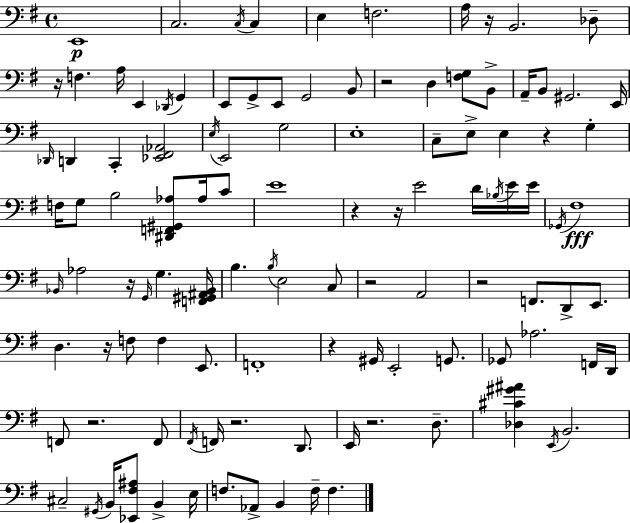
X:1
T:
M:C
L:1/8
K:Em clef=bass
!p!E,,8 | C,6 {/C,/2} C,2 | E,2 =F,6 | A,/2 z/2 B,,6 !tenuto!_D, |
z/2 =F,3 A,/2 E,,2 {/_D,,/2} G,,2 | E,, !accent!G,, E,, G,,4 B,, | z4 D,2 [=F,G,] !accent!B,, | !tenuto!A,,/2 B,, ^G,,6 E,,/2 |
{_D,,/2} =D,,2 .C,,2 [_E,,F,,_A,,]4 | {/E,/2} E,,4 G,4 | .E,8 | !tenuto!C, !accent!E, E,2 z2 .G,2 |
=F,/2 G, B,4 [^D,,=F,,^G,,_A,] _A,/2 C | E8 | z2 z/2 E4 D/2 {/_B,/2} E/2 E/2 | {/_G,,/2} !fff!F,8 |
{_B,,/2} _A,4 z/2 {G,,/2} G,3 [=F,,^G,,^A,,_B,,]/2 | B,3 {/B,/2} E,4 C, | z4 A,,4 | z4 =F,,3/2 !accent!D,, E,,3/2 |
D,3 z/2 =F, =F,2 E,,3/2 | .=F,,8 | z2 ^G,,/2 .E,,4 =G,,3/2 | _G,, _A,6 =F,,/2 D,,/2 |
=F,, z6 =F,, | {/F,,/2} =F,,/2 z6 D,,3/2 | E,,/2 z6 !tenuto!D,3/2 | [_D,^C^G^A]2 {/E,,/2} B,,6 |
!tenuto!^C,4 {/^G,,/2} B,,/2 [_E,,F,^A,] !accent!B,,2 =E,/2 | =F,3/2 !accent!_A,, B,,2 !tenuto!=F,/2 =F,3 |]